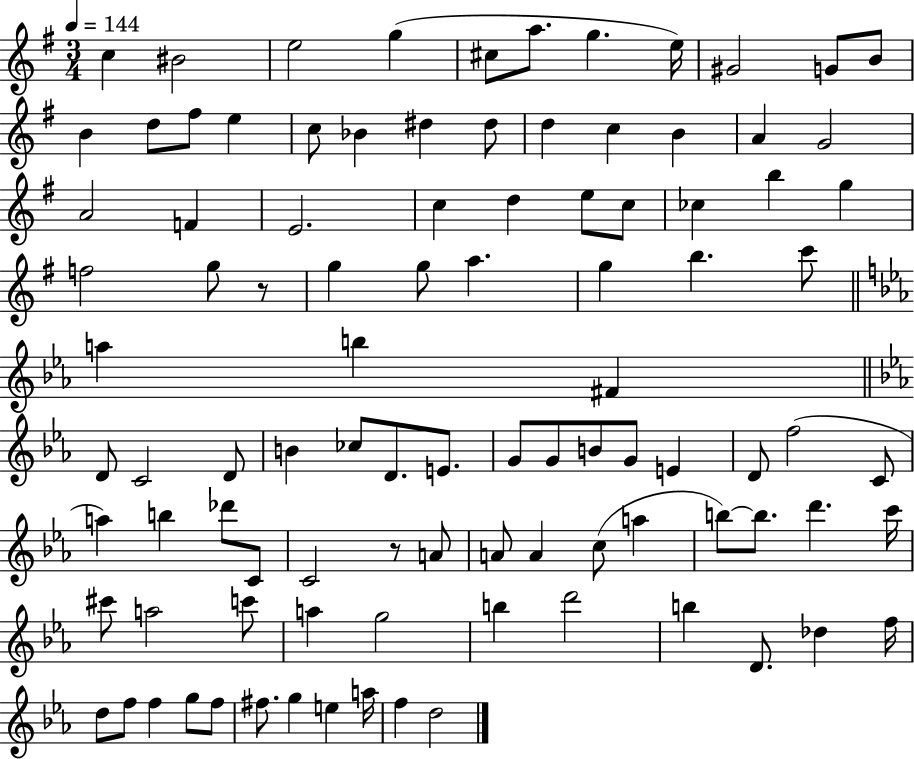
X:1
T:
M:3/4
L:1/8
Q:1/4=144
K:G
c2 ^B4 | e4 (g2 | ^c a3/2 g3 e/2) | ^G4 =G B |
B2 d f e2 | c _B2 ^d2 ^d | d2 c2 B2 | A2 G4 |
A4 =F2 | E6 | c2 d2 e c | _c2 b2 g2 |
=f4 g z | g2 g a3 | g2 b3 c' ||
K:Eb
=a2 =b2 ^F2 ||
K:Eb
D C4 D | =B2 _c D3/2 =E3/2 | G G =B G =E2 | D (f4 C |
=a2) =b2 _d' C | C4 z =A | =A =A2 (c =a2 | =b-) =b3/2 d'3 c'/2 |
^c' =a4 =c' | =a2 g4 | =b2 d'4 | =b2 D3/2 _d2 f/2 |
d f f2 g f | ^f3/2 g2 =e2 =a/2 | f2 d4 |]